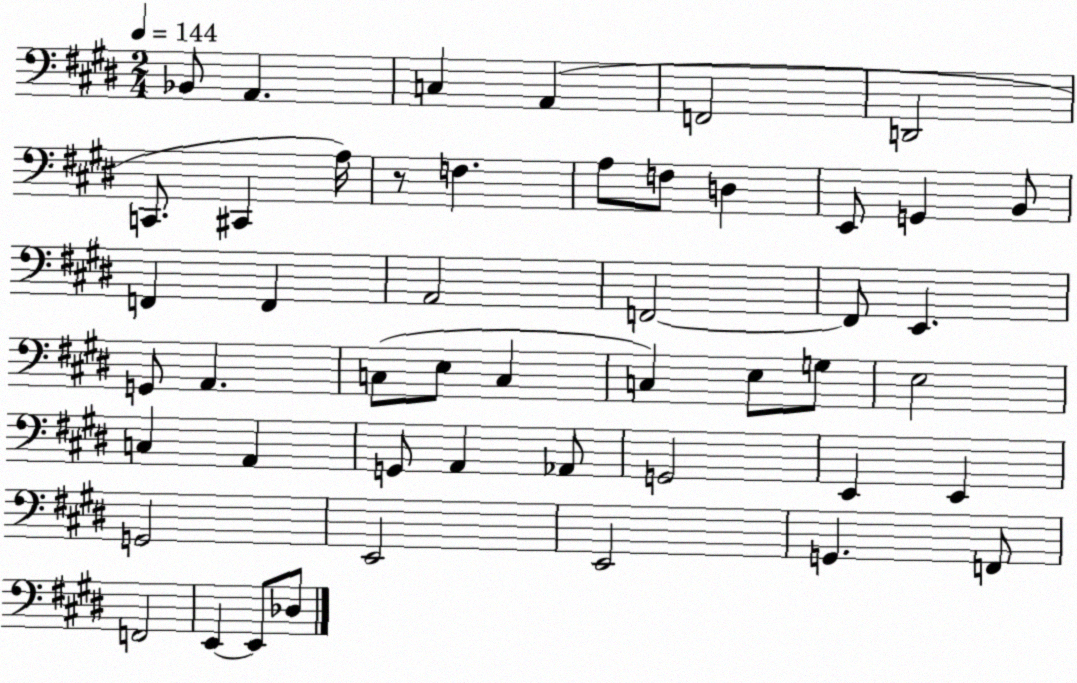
X:1
T:
M:2/4
L:1/8
Q:1/4=144
K:E clef=bass
_B,, A,,3 | =C,2 (A,,2 | =F,,4 | =D,,4 |
=C,,3/2 ^C,,2 A,/2) | z =F,3 | A, =F, =D,2 | E,, =G,,2 B,, |
=F,,2 =F,,2 | A,,4 | =F,,4- | =F,, E,,3 |
=G,, A,,3 | (=C, E, =C,2 | =C,2) E, =G, | E,4 |
=C,2 A,,2 | =G,, A,,2 _A,, | =G,,4 | E,,2 E,,2 |
=G,,4 | E,,4 | E,,4 | =G,,3 =F,, |
=F,,4 | E,,2- E,, _D, |]